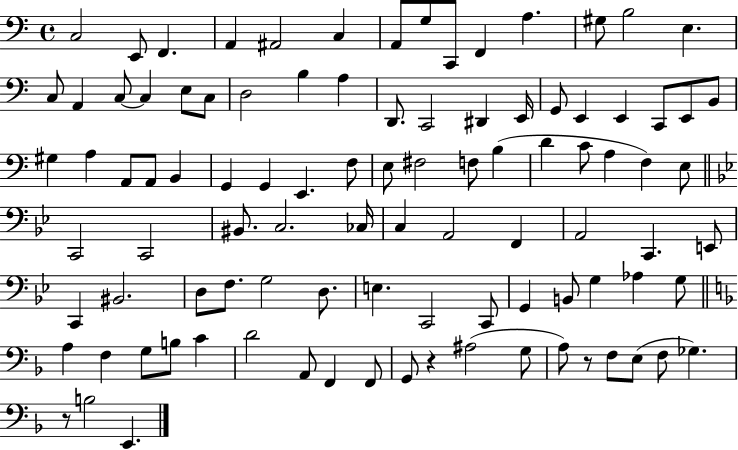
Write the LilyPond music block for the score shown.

{
  \clef bass
  \time 4/4
  \defaultTimeSignature
  \key c \major
  c2 e,8 f,4. | a,4 ais,2 c4 | a,8 g8 c,8 f,4 a4. | gis8 b2 e4. | \break c8 a,4 c8~ c4 e8 c8 | d2 b4 a4 | d,8. c,2 dis,4 e,16 | g,8 e,4 e,4 c,8 e,8 b,8 | \break gis4 a4 a,8 a,8 b,4 | g,4 g,4 e,4. f8 | e8 fis2 f8 b4( | d'4 c'8 a4 f4) e8 | \break \bar "||" \break \key bes \major c,2 c,2 | bis,8. c2. ces16 | c4 a,2 f,4 | a,2 c,4. e,8 | \break c,4 bis,2. | d8 f8. g2 d8. | e4. c,2 c,8 | g,4 b,8 g4 aes4 g8 | \break \bar "||" \break \key f \major a4 f4 g8 b8 c'4 | d'2 a,8 f,4 f,8 | g,8 r4 ais2( g8 | a8) r8 f8 e8( f8 ges4.) | \break r8 b2 e,4. | \bar "|."
}